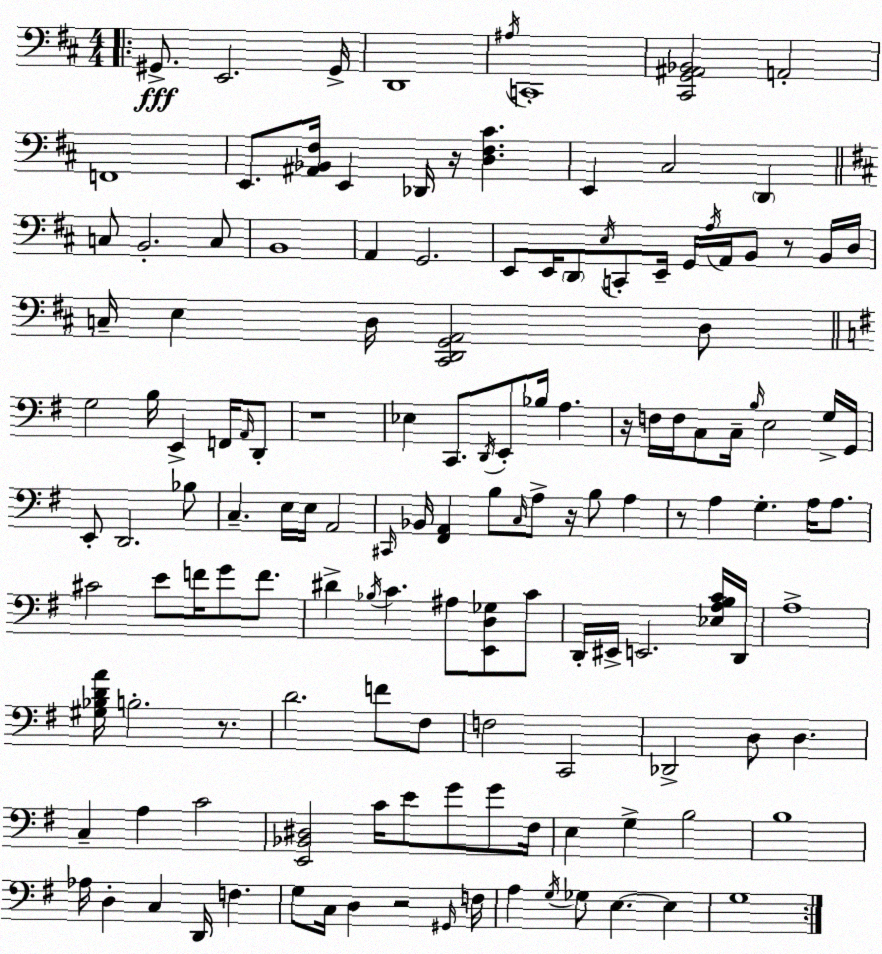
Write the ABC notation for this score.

X:1
T:
M:4/4
L:1/8
K:D clef=bass
|: !fff!!accent!^G,,3/2 E,,6 !accent!^G,,/2 | D,,8 | {/^A,/2} .=C,,8 | [C,,G,,^A,,_B,,]4 .=A,,4 |
=F,,8 | E,,3/2 [^A,,_B,,F,]/2 E,,2 _D,,/2 z/2 [=D,F,C]3 | E,,2 C,4 D,,2 ||
K:D clef=bass
=C, .B,,6 =C, | B,,8 | A,,2 G,,6 | E,, E,,/2 D,, {/E,/2} .=C,, !tenuto!E,,/2 G,,/2 {/A,/2} A,,/2 B,, z B,,/2 D,/2 |
!tenuto!=C,/2 E,2 D,/2 [^C,,D,,G,,A,,]4 D, ||
K:G clef=bass
G,4 B,/2 !accent!E,,2 =F,,/2 {A,,/2} .D,, | z8 | _E,2 C,,3/2 {/D,,/2} .=E,, _B,/2 A,3 | z/2 =F,/2 =F,/2 C, !tenuto!C,/2 {B,/2} E,4 !accent!G,/2 G,,/2 |
.E,, D,,6 _B, | !tenuto!C,3 E,/2 E,/2 A,,4 | {^C,,/2} _B,,/2 [F,,A,,]2 =B, {=C,/2} !accent!A, z/2 =B, A,2 | z A,2 .G,3 A,/2 A,3/2 |
^C4 E =F/2 G =F3/2 | !accent!^D2 {/_B,/2} C3 ^A, [E,,=D,_G,] C | .D,,/2 !accent!^E,,/2 =E,,6 [_E,A,B,C]/2 D,,/2 | !accent!A,8 |
[^G,_B,DA]/2 .=B,6 z3/2 | D6 =F ^F, | =F,4 C,,4 | !accent!_D,,4 =D, =D,3 |
!tenuto!C,2 A,2 C4 | [E,,_B,,^D,]4 C/2 E G G F,/2 | E,2 !accent!G,2 B,4 | B,8 |
_A,/2 .D,2 C,2 D,,/2 =F,3 | G, C,/2 D,2 z4 {^G,,/2} =F,/2 | A,2 {/G,/2} _G, E,3- E,2 | G,8 :|